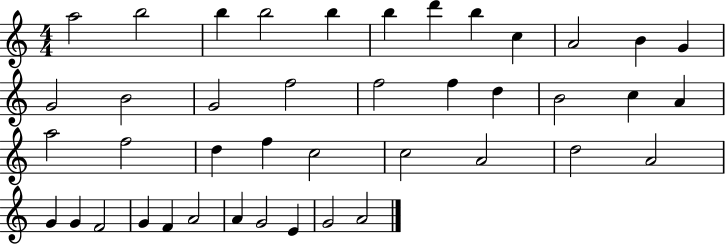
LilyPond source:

{
  \clef treble
  \numericTimeSignature
  \time 4/4
  \key c \major
  a''2 b''2 | b''4 b''2 b''4 | b''4 d'''4 b''4 c''4 | a'2 b'4 g'4 | \break g'2 b'2 | g'2 f''2 | f''2 f''4 d''4 | b'2 c''4 a'4 | \break a''2 f''2 | d''4 f''4 c''2 | c''2 a'2 | d''2 a'2 | \break g'4 g'4 f'2 | g'4 f'4 a'2 | a'4 g'2 e'4 | g'2 a'2 | \break \bar "|."
}